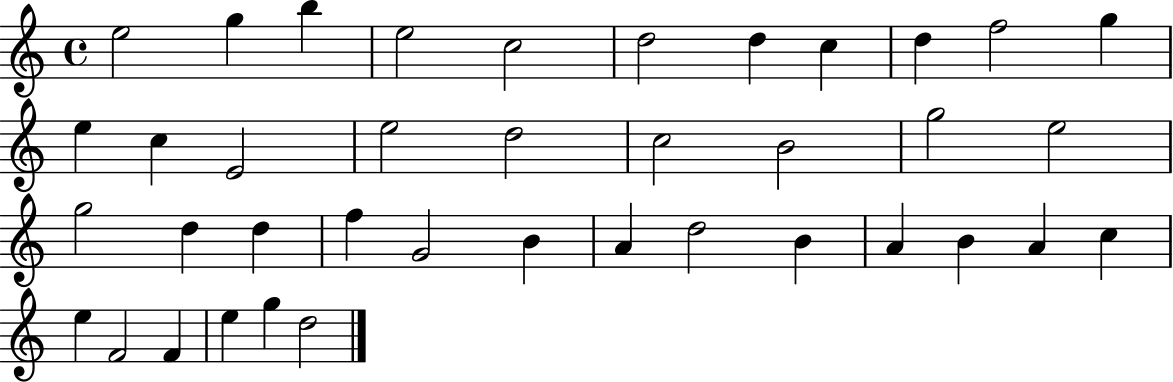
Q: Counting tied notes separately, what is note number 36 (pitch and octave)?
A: F4